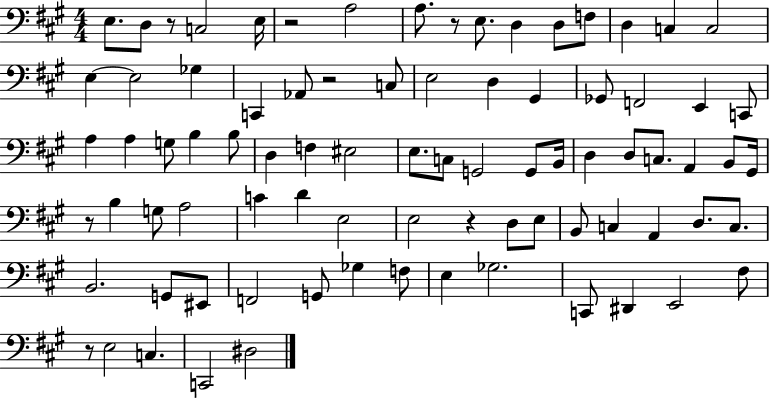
{
  \clef bass
  \numericTimeSignature
  \time 4/4
  \key a \major
  e8. d8 r8 c2 e16 | r2 a2 | a8. r8 e8. d4 d8 f8 | d4 c4 c2 | \break e4~ e2 ges4 | c,4 aes,8 r2 c8 | e2 d4 gis,4 | ges,8 f,2 e,4 c,8 | \break a4 a4 g8 b4 b8 | d4 f4 eis2 | e8. c8 g,2 g,8 b,16 | d4 d8 c8. a,4 b,8 gis,16 | \break r8 b4 g8 a2 | c'4 d'4 e2 | e2 r4 d8 e8 | b,8 c4 a,4 d8. c8. | \break b,2. g,8 eis,8 | f,2 g,8 ges4 f8 | e4 ges2. | c,8 dis,4 e,2 fis8 | \break r8 e2 c4. | c,2 dis2 | \bar "|."
}